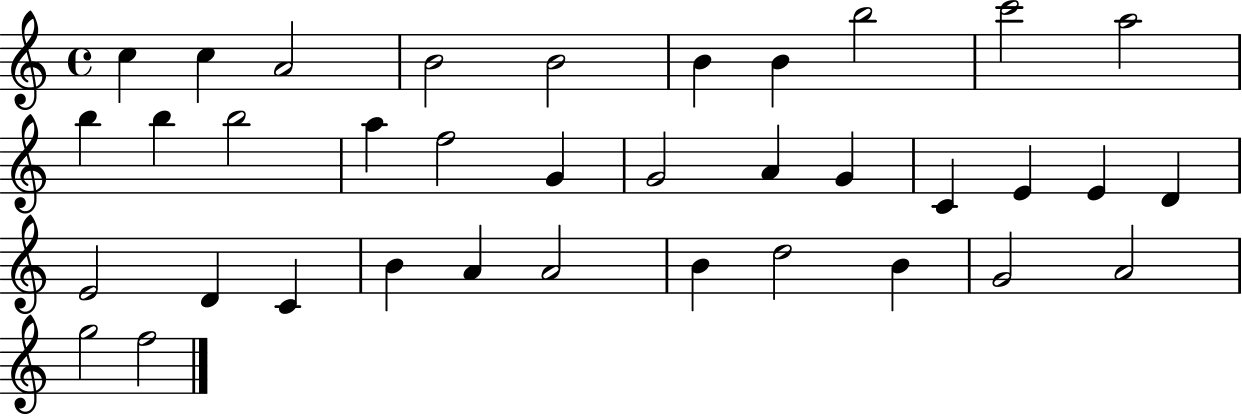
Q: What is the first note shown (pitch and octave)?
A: C5